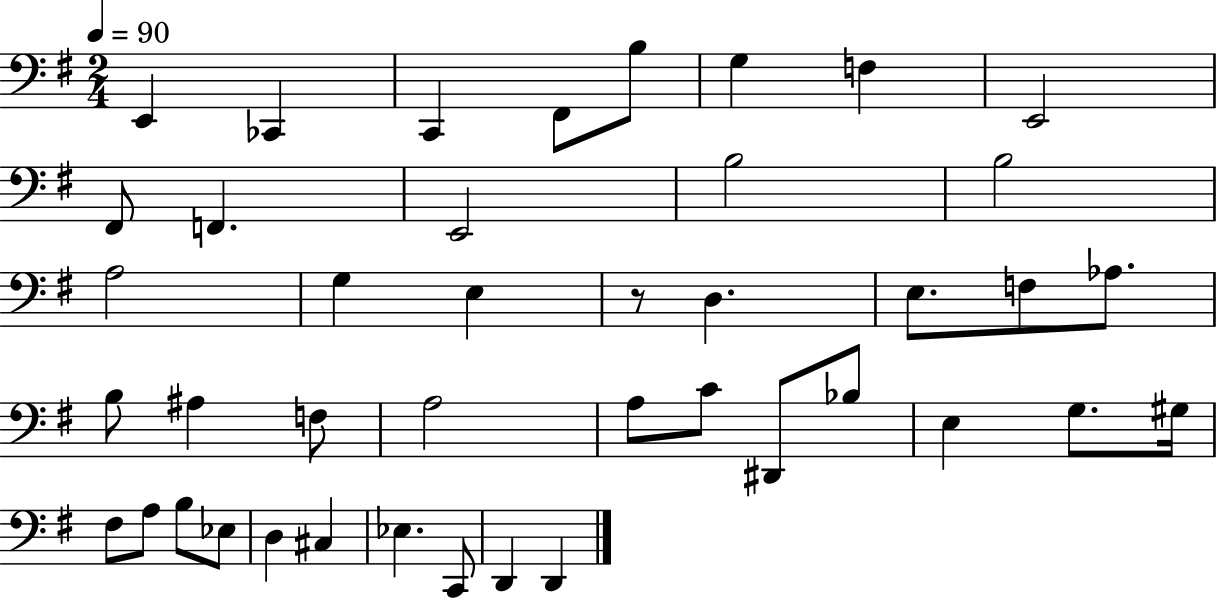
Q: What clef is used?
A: bass